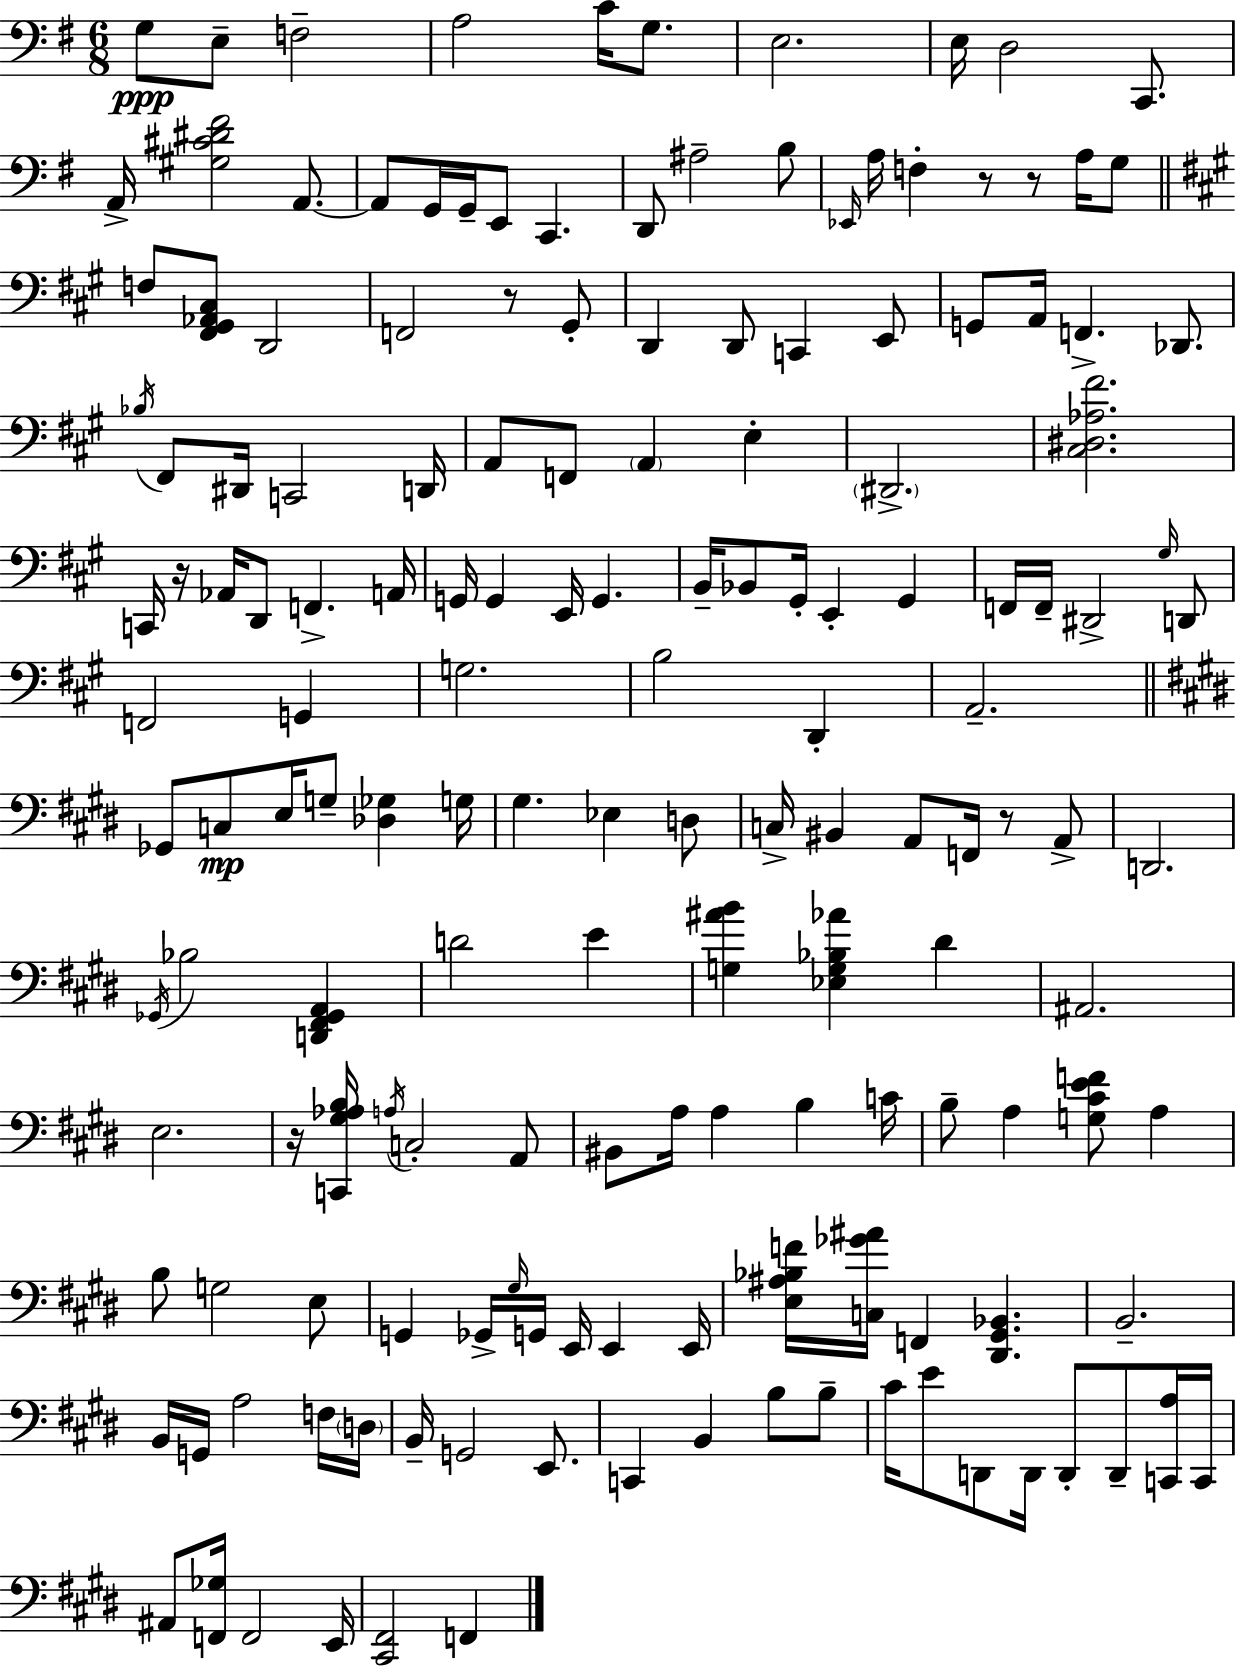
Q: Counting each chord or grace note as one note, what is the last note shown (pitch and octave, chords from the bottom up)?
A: F2